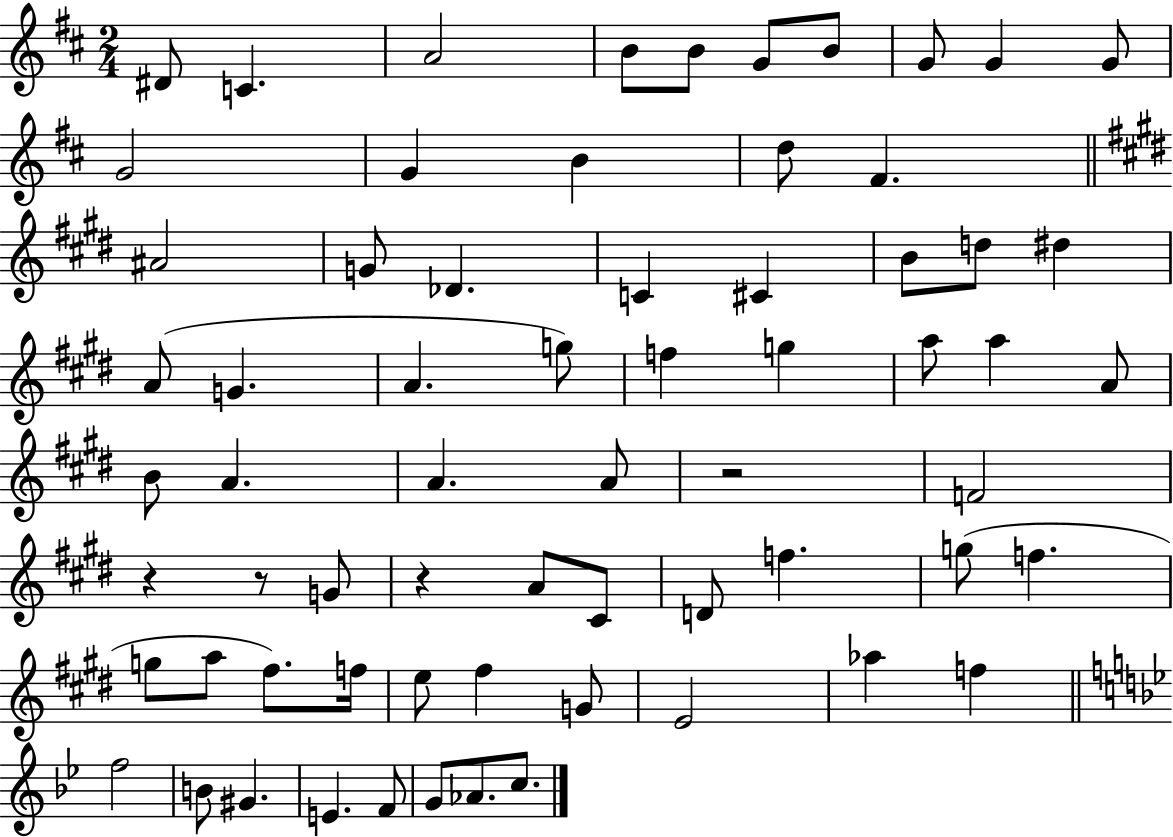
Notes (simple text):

D#4/e C4/q. A4/h B4/e B4/e G4/e B4/e G4/e G4/q G4/e G4/h G4/q B4/q D5/e F#4/q. A#4/h G4/e Db4/q. C4/q C#4/q B4/e D5/e D#5/q A4/e G4/q. A4/q. G5/e F5/q G5/q A5/e A5/q A4/e B4/e A4/q. A4/q. A4/e R/h F4/h R/q R/e G4/e R/q A4/e C#4/e D4/e F5/q. G5/e F5/q. G5/e A5/e F#5/e. F5/s E5/e F#5/q G4/e E4/h Ab5/q F5/q F5/h B4/e G#4/q. E4/q. F4/e G4/e Ab4/e. C5/e.